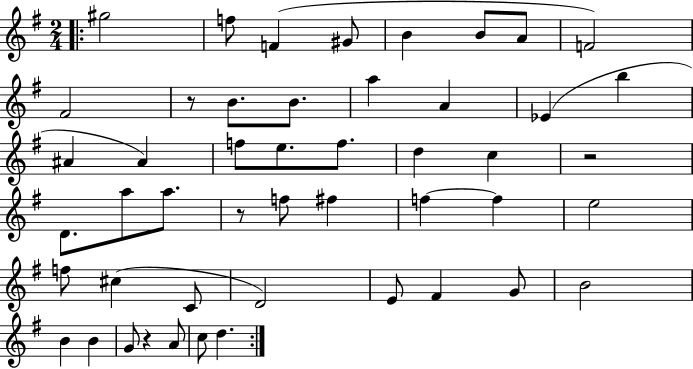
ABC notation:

X:1
T:
M:2/4
L:1/8
K:G
|: ^g4 | =f (=F2 ^G | B2 B A | =F4) |
F4 | z B3/2 B3/2 | a2 A2 | (_E2 b2 |
^A2 ^A2) | =f e3/2 =f3/2 | d2 c2 | z4 |
D3/2 a a3/2 | z =f ^f2 | =f2- =f2 | e4 |
=f (^c2 =C | D4) | E F2 G | B4 |
B2 B2 | G z2 A | c d3 :|